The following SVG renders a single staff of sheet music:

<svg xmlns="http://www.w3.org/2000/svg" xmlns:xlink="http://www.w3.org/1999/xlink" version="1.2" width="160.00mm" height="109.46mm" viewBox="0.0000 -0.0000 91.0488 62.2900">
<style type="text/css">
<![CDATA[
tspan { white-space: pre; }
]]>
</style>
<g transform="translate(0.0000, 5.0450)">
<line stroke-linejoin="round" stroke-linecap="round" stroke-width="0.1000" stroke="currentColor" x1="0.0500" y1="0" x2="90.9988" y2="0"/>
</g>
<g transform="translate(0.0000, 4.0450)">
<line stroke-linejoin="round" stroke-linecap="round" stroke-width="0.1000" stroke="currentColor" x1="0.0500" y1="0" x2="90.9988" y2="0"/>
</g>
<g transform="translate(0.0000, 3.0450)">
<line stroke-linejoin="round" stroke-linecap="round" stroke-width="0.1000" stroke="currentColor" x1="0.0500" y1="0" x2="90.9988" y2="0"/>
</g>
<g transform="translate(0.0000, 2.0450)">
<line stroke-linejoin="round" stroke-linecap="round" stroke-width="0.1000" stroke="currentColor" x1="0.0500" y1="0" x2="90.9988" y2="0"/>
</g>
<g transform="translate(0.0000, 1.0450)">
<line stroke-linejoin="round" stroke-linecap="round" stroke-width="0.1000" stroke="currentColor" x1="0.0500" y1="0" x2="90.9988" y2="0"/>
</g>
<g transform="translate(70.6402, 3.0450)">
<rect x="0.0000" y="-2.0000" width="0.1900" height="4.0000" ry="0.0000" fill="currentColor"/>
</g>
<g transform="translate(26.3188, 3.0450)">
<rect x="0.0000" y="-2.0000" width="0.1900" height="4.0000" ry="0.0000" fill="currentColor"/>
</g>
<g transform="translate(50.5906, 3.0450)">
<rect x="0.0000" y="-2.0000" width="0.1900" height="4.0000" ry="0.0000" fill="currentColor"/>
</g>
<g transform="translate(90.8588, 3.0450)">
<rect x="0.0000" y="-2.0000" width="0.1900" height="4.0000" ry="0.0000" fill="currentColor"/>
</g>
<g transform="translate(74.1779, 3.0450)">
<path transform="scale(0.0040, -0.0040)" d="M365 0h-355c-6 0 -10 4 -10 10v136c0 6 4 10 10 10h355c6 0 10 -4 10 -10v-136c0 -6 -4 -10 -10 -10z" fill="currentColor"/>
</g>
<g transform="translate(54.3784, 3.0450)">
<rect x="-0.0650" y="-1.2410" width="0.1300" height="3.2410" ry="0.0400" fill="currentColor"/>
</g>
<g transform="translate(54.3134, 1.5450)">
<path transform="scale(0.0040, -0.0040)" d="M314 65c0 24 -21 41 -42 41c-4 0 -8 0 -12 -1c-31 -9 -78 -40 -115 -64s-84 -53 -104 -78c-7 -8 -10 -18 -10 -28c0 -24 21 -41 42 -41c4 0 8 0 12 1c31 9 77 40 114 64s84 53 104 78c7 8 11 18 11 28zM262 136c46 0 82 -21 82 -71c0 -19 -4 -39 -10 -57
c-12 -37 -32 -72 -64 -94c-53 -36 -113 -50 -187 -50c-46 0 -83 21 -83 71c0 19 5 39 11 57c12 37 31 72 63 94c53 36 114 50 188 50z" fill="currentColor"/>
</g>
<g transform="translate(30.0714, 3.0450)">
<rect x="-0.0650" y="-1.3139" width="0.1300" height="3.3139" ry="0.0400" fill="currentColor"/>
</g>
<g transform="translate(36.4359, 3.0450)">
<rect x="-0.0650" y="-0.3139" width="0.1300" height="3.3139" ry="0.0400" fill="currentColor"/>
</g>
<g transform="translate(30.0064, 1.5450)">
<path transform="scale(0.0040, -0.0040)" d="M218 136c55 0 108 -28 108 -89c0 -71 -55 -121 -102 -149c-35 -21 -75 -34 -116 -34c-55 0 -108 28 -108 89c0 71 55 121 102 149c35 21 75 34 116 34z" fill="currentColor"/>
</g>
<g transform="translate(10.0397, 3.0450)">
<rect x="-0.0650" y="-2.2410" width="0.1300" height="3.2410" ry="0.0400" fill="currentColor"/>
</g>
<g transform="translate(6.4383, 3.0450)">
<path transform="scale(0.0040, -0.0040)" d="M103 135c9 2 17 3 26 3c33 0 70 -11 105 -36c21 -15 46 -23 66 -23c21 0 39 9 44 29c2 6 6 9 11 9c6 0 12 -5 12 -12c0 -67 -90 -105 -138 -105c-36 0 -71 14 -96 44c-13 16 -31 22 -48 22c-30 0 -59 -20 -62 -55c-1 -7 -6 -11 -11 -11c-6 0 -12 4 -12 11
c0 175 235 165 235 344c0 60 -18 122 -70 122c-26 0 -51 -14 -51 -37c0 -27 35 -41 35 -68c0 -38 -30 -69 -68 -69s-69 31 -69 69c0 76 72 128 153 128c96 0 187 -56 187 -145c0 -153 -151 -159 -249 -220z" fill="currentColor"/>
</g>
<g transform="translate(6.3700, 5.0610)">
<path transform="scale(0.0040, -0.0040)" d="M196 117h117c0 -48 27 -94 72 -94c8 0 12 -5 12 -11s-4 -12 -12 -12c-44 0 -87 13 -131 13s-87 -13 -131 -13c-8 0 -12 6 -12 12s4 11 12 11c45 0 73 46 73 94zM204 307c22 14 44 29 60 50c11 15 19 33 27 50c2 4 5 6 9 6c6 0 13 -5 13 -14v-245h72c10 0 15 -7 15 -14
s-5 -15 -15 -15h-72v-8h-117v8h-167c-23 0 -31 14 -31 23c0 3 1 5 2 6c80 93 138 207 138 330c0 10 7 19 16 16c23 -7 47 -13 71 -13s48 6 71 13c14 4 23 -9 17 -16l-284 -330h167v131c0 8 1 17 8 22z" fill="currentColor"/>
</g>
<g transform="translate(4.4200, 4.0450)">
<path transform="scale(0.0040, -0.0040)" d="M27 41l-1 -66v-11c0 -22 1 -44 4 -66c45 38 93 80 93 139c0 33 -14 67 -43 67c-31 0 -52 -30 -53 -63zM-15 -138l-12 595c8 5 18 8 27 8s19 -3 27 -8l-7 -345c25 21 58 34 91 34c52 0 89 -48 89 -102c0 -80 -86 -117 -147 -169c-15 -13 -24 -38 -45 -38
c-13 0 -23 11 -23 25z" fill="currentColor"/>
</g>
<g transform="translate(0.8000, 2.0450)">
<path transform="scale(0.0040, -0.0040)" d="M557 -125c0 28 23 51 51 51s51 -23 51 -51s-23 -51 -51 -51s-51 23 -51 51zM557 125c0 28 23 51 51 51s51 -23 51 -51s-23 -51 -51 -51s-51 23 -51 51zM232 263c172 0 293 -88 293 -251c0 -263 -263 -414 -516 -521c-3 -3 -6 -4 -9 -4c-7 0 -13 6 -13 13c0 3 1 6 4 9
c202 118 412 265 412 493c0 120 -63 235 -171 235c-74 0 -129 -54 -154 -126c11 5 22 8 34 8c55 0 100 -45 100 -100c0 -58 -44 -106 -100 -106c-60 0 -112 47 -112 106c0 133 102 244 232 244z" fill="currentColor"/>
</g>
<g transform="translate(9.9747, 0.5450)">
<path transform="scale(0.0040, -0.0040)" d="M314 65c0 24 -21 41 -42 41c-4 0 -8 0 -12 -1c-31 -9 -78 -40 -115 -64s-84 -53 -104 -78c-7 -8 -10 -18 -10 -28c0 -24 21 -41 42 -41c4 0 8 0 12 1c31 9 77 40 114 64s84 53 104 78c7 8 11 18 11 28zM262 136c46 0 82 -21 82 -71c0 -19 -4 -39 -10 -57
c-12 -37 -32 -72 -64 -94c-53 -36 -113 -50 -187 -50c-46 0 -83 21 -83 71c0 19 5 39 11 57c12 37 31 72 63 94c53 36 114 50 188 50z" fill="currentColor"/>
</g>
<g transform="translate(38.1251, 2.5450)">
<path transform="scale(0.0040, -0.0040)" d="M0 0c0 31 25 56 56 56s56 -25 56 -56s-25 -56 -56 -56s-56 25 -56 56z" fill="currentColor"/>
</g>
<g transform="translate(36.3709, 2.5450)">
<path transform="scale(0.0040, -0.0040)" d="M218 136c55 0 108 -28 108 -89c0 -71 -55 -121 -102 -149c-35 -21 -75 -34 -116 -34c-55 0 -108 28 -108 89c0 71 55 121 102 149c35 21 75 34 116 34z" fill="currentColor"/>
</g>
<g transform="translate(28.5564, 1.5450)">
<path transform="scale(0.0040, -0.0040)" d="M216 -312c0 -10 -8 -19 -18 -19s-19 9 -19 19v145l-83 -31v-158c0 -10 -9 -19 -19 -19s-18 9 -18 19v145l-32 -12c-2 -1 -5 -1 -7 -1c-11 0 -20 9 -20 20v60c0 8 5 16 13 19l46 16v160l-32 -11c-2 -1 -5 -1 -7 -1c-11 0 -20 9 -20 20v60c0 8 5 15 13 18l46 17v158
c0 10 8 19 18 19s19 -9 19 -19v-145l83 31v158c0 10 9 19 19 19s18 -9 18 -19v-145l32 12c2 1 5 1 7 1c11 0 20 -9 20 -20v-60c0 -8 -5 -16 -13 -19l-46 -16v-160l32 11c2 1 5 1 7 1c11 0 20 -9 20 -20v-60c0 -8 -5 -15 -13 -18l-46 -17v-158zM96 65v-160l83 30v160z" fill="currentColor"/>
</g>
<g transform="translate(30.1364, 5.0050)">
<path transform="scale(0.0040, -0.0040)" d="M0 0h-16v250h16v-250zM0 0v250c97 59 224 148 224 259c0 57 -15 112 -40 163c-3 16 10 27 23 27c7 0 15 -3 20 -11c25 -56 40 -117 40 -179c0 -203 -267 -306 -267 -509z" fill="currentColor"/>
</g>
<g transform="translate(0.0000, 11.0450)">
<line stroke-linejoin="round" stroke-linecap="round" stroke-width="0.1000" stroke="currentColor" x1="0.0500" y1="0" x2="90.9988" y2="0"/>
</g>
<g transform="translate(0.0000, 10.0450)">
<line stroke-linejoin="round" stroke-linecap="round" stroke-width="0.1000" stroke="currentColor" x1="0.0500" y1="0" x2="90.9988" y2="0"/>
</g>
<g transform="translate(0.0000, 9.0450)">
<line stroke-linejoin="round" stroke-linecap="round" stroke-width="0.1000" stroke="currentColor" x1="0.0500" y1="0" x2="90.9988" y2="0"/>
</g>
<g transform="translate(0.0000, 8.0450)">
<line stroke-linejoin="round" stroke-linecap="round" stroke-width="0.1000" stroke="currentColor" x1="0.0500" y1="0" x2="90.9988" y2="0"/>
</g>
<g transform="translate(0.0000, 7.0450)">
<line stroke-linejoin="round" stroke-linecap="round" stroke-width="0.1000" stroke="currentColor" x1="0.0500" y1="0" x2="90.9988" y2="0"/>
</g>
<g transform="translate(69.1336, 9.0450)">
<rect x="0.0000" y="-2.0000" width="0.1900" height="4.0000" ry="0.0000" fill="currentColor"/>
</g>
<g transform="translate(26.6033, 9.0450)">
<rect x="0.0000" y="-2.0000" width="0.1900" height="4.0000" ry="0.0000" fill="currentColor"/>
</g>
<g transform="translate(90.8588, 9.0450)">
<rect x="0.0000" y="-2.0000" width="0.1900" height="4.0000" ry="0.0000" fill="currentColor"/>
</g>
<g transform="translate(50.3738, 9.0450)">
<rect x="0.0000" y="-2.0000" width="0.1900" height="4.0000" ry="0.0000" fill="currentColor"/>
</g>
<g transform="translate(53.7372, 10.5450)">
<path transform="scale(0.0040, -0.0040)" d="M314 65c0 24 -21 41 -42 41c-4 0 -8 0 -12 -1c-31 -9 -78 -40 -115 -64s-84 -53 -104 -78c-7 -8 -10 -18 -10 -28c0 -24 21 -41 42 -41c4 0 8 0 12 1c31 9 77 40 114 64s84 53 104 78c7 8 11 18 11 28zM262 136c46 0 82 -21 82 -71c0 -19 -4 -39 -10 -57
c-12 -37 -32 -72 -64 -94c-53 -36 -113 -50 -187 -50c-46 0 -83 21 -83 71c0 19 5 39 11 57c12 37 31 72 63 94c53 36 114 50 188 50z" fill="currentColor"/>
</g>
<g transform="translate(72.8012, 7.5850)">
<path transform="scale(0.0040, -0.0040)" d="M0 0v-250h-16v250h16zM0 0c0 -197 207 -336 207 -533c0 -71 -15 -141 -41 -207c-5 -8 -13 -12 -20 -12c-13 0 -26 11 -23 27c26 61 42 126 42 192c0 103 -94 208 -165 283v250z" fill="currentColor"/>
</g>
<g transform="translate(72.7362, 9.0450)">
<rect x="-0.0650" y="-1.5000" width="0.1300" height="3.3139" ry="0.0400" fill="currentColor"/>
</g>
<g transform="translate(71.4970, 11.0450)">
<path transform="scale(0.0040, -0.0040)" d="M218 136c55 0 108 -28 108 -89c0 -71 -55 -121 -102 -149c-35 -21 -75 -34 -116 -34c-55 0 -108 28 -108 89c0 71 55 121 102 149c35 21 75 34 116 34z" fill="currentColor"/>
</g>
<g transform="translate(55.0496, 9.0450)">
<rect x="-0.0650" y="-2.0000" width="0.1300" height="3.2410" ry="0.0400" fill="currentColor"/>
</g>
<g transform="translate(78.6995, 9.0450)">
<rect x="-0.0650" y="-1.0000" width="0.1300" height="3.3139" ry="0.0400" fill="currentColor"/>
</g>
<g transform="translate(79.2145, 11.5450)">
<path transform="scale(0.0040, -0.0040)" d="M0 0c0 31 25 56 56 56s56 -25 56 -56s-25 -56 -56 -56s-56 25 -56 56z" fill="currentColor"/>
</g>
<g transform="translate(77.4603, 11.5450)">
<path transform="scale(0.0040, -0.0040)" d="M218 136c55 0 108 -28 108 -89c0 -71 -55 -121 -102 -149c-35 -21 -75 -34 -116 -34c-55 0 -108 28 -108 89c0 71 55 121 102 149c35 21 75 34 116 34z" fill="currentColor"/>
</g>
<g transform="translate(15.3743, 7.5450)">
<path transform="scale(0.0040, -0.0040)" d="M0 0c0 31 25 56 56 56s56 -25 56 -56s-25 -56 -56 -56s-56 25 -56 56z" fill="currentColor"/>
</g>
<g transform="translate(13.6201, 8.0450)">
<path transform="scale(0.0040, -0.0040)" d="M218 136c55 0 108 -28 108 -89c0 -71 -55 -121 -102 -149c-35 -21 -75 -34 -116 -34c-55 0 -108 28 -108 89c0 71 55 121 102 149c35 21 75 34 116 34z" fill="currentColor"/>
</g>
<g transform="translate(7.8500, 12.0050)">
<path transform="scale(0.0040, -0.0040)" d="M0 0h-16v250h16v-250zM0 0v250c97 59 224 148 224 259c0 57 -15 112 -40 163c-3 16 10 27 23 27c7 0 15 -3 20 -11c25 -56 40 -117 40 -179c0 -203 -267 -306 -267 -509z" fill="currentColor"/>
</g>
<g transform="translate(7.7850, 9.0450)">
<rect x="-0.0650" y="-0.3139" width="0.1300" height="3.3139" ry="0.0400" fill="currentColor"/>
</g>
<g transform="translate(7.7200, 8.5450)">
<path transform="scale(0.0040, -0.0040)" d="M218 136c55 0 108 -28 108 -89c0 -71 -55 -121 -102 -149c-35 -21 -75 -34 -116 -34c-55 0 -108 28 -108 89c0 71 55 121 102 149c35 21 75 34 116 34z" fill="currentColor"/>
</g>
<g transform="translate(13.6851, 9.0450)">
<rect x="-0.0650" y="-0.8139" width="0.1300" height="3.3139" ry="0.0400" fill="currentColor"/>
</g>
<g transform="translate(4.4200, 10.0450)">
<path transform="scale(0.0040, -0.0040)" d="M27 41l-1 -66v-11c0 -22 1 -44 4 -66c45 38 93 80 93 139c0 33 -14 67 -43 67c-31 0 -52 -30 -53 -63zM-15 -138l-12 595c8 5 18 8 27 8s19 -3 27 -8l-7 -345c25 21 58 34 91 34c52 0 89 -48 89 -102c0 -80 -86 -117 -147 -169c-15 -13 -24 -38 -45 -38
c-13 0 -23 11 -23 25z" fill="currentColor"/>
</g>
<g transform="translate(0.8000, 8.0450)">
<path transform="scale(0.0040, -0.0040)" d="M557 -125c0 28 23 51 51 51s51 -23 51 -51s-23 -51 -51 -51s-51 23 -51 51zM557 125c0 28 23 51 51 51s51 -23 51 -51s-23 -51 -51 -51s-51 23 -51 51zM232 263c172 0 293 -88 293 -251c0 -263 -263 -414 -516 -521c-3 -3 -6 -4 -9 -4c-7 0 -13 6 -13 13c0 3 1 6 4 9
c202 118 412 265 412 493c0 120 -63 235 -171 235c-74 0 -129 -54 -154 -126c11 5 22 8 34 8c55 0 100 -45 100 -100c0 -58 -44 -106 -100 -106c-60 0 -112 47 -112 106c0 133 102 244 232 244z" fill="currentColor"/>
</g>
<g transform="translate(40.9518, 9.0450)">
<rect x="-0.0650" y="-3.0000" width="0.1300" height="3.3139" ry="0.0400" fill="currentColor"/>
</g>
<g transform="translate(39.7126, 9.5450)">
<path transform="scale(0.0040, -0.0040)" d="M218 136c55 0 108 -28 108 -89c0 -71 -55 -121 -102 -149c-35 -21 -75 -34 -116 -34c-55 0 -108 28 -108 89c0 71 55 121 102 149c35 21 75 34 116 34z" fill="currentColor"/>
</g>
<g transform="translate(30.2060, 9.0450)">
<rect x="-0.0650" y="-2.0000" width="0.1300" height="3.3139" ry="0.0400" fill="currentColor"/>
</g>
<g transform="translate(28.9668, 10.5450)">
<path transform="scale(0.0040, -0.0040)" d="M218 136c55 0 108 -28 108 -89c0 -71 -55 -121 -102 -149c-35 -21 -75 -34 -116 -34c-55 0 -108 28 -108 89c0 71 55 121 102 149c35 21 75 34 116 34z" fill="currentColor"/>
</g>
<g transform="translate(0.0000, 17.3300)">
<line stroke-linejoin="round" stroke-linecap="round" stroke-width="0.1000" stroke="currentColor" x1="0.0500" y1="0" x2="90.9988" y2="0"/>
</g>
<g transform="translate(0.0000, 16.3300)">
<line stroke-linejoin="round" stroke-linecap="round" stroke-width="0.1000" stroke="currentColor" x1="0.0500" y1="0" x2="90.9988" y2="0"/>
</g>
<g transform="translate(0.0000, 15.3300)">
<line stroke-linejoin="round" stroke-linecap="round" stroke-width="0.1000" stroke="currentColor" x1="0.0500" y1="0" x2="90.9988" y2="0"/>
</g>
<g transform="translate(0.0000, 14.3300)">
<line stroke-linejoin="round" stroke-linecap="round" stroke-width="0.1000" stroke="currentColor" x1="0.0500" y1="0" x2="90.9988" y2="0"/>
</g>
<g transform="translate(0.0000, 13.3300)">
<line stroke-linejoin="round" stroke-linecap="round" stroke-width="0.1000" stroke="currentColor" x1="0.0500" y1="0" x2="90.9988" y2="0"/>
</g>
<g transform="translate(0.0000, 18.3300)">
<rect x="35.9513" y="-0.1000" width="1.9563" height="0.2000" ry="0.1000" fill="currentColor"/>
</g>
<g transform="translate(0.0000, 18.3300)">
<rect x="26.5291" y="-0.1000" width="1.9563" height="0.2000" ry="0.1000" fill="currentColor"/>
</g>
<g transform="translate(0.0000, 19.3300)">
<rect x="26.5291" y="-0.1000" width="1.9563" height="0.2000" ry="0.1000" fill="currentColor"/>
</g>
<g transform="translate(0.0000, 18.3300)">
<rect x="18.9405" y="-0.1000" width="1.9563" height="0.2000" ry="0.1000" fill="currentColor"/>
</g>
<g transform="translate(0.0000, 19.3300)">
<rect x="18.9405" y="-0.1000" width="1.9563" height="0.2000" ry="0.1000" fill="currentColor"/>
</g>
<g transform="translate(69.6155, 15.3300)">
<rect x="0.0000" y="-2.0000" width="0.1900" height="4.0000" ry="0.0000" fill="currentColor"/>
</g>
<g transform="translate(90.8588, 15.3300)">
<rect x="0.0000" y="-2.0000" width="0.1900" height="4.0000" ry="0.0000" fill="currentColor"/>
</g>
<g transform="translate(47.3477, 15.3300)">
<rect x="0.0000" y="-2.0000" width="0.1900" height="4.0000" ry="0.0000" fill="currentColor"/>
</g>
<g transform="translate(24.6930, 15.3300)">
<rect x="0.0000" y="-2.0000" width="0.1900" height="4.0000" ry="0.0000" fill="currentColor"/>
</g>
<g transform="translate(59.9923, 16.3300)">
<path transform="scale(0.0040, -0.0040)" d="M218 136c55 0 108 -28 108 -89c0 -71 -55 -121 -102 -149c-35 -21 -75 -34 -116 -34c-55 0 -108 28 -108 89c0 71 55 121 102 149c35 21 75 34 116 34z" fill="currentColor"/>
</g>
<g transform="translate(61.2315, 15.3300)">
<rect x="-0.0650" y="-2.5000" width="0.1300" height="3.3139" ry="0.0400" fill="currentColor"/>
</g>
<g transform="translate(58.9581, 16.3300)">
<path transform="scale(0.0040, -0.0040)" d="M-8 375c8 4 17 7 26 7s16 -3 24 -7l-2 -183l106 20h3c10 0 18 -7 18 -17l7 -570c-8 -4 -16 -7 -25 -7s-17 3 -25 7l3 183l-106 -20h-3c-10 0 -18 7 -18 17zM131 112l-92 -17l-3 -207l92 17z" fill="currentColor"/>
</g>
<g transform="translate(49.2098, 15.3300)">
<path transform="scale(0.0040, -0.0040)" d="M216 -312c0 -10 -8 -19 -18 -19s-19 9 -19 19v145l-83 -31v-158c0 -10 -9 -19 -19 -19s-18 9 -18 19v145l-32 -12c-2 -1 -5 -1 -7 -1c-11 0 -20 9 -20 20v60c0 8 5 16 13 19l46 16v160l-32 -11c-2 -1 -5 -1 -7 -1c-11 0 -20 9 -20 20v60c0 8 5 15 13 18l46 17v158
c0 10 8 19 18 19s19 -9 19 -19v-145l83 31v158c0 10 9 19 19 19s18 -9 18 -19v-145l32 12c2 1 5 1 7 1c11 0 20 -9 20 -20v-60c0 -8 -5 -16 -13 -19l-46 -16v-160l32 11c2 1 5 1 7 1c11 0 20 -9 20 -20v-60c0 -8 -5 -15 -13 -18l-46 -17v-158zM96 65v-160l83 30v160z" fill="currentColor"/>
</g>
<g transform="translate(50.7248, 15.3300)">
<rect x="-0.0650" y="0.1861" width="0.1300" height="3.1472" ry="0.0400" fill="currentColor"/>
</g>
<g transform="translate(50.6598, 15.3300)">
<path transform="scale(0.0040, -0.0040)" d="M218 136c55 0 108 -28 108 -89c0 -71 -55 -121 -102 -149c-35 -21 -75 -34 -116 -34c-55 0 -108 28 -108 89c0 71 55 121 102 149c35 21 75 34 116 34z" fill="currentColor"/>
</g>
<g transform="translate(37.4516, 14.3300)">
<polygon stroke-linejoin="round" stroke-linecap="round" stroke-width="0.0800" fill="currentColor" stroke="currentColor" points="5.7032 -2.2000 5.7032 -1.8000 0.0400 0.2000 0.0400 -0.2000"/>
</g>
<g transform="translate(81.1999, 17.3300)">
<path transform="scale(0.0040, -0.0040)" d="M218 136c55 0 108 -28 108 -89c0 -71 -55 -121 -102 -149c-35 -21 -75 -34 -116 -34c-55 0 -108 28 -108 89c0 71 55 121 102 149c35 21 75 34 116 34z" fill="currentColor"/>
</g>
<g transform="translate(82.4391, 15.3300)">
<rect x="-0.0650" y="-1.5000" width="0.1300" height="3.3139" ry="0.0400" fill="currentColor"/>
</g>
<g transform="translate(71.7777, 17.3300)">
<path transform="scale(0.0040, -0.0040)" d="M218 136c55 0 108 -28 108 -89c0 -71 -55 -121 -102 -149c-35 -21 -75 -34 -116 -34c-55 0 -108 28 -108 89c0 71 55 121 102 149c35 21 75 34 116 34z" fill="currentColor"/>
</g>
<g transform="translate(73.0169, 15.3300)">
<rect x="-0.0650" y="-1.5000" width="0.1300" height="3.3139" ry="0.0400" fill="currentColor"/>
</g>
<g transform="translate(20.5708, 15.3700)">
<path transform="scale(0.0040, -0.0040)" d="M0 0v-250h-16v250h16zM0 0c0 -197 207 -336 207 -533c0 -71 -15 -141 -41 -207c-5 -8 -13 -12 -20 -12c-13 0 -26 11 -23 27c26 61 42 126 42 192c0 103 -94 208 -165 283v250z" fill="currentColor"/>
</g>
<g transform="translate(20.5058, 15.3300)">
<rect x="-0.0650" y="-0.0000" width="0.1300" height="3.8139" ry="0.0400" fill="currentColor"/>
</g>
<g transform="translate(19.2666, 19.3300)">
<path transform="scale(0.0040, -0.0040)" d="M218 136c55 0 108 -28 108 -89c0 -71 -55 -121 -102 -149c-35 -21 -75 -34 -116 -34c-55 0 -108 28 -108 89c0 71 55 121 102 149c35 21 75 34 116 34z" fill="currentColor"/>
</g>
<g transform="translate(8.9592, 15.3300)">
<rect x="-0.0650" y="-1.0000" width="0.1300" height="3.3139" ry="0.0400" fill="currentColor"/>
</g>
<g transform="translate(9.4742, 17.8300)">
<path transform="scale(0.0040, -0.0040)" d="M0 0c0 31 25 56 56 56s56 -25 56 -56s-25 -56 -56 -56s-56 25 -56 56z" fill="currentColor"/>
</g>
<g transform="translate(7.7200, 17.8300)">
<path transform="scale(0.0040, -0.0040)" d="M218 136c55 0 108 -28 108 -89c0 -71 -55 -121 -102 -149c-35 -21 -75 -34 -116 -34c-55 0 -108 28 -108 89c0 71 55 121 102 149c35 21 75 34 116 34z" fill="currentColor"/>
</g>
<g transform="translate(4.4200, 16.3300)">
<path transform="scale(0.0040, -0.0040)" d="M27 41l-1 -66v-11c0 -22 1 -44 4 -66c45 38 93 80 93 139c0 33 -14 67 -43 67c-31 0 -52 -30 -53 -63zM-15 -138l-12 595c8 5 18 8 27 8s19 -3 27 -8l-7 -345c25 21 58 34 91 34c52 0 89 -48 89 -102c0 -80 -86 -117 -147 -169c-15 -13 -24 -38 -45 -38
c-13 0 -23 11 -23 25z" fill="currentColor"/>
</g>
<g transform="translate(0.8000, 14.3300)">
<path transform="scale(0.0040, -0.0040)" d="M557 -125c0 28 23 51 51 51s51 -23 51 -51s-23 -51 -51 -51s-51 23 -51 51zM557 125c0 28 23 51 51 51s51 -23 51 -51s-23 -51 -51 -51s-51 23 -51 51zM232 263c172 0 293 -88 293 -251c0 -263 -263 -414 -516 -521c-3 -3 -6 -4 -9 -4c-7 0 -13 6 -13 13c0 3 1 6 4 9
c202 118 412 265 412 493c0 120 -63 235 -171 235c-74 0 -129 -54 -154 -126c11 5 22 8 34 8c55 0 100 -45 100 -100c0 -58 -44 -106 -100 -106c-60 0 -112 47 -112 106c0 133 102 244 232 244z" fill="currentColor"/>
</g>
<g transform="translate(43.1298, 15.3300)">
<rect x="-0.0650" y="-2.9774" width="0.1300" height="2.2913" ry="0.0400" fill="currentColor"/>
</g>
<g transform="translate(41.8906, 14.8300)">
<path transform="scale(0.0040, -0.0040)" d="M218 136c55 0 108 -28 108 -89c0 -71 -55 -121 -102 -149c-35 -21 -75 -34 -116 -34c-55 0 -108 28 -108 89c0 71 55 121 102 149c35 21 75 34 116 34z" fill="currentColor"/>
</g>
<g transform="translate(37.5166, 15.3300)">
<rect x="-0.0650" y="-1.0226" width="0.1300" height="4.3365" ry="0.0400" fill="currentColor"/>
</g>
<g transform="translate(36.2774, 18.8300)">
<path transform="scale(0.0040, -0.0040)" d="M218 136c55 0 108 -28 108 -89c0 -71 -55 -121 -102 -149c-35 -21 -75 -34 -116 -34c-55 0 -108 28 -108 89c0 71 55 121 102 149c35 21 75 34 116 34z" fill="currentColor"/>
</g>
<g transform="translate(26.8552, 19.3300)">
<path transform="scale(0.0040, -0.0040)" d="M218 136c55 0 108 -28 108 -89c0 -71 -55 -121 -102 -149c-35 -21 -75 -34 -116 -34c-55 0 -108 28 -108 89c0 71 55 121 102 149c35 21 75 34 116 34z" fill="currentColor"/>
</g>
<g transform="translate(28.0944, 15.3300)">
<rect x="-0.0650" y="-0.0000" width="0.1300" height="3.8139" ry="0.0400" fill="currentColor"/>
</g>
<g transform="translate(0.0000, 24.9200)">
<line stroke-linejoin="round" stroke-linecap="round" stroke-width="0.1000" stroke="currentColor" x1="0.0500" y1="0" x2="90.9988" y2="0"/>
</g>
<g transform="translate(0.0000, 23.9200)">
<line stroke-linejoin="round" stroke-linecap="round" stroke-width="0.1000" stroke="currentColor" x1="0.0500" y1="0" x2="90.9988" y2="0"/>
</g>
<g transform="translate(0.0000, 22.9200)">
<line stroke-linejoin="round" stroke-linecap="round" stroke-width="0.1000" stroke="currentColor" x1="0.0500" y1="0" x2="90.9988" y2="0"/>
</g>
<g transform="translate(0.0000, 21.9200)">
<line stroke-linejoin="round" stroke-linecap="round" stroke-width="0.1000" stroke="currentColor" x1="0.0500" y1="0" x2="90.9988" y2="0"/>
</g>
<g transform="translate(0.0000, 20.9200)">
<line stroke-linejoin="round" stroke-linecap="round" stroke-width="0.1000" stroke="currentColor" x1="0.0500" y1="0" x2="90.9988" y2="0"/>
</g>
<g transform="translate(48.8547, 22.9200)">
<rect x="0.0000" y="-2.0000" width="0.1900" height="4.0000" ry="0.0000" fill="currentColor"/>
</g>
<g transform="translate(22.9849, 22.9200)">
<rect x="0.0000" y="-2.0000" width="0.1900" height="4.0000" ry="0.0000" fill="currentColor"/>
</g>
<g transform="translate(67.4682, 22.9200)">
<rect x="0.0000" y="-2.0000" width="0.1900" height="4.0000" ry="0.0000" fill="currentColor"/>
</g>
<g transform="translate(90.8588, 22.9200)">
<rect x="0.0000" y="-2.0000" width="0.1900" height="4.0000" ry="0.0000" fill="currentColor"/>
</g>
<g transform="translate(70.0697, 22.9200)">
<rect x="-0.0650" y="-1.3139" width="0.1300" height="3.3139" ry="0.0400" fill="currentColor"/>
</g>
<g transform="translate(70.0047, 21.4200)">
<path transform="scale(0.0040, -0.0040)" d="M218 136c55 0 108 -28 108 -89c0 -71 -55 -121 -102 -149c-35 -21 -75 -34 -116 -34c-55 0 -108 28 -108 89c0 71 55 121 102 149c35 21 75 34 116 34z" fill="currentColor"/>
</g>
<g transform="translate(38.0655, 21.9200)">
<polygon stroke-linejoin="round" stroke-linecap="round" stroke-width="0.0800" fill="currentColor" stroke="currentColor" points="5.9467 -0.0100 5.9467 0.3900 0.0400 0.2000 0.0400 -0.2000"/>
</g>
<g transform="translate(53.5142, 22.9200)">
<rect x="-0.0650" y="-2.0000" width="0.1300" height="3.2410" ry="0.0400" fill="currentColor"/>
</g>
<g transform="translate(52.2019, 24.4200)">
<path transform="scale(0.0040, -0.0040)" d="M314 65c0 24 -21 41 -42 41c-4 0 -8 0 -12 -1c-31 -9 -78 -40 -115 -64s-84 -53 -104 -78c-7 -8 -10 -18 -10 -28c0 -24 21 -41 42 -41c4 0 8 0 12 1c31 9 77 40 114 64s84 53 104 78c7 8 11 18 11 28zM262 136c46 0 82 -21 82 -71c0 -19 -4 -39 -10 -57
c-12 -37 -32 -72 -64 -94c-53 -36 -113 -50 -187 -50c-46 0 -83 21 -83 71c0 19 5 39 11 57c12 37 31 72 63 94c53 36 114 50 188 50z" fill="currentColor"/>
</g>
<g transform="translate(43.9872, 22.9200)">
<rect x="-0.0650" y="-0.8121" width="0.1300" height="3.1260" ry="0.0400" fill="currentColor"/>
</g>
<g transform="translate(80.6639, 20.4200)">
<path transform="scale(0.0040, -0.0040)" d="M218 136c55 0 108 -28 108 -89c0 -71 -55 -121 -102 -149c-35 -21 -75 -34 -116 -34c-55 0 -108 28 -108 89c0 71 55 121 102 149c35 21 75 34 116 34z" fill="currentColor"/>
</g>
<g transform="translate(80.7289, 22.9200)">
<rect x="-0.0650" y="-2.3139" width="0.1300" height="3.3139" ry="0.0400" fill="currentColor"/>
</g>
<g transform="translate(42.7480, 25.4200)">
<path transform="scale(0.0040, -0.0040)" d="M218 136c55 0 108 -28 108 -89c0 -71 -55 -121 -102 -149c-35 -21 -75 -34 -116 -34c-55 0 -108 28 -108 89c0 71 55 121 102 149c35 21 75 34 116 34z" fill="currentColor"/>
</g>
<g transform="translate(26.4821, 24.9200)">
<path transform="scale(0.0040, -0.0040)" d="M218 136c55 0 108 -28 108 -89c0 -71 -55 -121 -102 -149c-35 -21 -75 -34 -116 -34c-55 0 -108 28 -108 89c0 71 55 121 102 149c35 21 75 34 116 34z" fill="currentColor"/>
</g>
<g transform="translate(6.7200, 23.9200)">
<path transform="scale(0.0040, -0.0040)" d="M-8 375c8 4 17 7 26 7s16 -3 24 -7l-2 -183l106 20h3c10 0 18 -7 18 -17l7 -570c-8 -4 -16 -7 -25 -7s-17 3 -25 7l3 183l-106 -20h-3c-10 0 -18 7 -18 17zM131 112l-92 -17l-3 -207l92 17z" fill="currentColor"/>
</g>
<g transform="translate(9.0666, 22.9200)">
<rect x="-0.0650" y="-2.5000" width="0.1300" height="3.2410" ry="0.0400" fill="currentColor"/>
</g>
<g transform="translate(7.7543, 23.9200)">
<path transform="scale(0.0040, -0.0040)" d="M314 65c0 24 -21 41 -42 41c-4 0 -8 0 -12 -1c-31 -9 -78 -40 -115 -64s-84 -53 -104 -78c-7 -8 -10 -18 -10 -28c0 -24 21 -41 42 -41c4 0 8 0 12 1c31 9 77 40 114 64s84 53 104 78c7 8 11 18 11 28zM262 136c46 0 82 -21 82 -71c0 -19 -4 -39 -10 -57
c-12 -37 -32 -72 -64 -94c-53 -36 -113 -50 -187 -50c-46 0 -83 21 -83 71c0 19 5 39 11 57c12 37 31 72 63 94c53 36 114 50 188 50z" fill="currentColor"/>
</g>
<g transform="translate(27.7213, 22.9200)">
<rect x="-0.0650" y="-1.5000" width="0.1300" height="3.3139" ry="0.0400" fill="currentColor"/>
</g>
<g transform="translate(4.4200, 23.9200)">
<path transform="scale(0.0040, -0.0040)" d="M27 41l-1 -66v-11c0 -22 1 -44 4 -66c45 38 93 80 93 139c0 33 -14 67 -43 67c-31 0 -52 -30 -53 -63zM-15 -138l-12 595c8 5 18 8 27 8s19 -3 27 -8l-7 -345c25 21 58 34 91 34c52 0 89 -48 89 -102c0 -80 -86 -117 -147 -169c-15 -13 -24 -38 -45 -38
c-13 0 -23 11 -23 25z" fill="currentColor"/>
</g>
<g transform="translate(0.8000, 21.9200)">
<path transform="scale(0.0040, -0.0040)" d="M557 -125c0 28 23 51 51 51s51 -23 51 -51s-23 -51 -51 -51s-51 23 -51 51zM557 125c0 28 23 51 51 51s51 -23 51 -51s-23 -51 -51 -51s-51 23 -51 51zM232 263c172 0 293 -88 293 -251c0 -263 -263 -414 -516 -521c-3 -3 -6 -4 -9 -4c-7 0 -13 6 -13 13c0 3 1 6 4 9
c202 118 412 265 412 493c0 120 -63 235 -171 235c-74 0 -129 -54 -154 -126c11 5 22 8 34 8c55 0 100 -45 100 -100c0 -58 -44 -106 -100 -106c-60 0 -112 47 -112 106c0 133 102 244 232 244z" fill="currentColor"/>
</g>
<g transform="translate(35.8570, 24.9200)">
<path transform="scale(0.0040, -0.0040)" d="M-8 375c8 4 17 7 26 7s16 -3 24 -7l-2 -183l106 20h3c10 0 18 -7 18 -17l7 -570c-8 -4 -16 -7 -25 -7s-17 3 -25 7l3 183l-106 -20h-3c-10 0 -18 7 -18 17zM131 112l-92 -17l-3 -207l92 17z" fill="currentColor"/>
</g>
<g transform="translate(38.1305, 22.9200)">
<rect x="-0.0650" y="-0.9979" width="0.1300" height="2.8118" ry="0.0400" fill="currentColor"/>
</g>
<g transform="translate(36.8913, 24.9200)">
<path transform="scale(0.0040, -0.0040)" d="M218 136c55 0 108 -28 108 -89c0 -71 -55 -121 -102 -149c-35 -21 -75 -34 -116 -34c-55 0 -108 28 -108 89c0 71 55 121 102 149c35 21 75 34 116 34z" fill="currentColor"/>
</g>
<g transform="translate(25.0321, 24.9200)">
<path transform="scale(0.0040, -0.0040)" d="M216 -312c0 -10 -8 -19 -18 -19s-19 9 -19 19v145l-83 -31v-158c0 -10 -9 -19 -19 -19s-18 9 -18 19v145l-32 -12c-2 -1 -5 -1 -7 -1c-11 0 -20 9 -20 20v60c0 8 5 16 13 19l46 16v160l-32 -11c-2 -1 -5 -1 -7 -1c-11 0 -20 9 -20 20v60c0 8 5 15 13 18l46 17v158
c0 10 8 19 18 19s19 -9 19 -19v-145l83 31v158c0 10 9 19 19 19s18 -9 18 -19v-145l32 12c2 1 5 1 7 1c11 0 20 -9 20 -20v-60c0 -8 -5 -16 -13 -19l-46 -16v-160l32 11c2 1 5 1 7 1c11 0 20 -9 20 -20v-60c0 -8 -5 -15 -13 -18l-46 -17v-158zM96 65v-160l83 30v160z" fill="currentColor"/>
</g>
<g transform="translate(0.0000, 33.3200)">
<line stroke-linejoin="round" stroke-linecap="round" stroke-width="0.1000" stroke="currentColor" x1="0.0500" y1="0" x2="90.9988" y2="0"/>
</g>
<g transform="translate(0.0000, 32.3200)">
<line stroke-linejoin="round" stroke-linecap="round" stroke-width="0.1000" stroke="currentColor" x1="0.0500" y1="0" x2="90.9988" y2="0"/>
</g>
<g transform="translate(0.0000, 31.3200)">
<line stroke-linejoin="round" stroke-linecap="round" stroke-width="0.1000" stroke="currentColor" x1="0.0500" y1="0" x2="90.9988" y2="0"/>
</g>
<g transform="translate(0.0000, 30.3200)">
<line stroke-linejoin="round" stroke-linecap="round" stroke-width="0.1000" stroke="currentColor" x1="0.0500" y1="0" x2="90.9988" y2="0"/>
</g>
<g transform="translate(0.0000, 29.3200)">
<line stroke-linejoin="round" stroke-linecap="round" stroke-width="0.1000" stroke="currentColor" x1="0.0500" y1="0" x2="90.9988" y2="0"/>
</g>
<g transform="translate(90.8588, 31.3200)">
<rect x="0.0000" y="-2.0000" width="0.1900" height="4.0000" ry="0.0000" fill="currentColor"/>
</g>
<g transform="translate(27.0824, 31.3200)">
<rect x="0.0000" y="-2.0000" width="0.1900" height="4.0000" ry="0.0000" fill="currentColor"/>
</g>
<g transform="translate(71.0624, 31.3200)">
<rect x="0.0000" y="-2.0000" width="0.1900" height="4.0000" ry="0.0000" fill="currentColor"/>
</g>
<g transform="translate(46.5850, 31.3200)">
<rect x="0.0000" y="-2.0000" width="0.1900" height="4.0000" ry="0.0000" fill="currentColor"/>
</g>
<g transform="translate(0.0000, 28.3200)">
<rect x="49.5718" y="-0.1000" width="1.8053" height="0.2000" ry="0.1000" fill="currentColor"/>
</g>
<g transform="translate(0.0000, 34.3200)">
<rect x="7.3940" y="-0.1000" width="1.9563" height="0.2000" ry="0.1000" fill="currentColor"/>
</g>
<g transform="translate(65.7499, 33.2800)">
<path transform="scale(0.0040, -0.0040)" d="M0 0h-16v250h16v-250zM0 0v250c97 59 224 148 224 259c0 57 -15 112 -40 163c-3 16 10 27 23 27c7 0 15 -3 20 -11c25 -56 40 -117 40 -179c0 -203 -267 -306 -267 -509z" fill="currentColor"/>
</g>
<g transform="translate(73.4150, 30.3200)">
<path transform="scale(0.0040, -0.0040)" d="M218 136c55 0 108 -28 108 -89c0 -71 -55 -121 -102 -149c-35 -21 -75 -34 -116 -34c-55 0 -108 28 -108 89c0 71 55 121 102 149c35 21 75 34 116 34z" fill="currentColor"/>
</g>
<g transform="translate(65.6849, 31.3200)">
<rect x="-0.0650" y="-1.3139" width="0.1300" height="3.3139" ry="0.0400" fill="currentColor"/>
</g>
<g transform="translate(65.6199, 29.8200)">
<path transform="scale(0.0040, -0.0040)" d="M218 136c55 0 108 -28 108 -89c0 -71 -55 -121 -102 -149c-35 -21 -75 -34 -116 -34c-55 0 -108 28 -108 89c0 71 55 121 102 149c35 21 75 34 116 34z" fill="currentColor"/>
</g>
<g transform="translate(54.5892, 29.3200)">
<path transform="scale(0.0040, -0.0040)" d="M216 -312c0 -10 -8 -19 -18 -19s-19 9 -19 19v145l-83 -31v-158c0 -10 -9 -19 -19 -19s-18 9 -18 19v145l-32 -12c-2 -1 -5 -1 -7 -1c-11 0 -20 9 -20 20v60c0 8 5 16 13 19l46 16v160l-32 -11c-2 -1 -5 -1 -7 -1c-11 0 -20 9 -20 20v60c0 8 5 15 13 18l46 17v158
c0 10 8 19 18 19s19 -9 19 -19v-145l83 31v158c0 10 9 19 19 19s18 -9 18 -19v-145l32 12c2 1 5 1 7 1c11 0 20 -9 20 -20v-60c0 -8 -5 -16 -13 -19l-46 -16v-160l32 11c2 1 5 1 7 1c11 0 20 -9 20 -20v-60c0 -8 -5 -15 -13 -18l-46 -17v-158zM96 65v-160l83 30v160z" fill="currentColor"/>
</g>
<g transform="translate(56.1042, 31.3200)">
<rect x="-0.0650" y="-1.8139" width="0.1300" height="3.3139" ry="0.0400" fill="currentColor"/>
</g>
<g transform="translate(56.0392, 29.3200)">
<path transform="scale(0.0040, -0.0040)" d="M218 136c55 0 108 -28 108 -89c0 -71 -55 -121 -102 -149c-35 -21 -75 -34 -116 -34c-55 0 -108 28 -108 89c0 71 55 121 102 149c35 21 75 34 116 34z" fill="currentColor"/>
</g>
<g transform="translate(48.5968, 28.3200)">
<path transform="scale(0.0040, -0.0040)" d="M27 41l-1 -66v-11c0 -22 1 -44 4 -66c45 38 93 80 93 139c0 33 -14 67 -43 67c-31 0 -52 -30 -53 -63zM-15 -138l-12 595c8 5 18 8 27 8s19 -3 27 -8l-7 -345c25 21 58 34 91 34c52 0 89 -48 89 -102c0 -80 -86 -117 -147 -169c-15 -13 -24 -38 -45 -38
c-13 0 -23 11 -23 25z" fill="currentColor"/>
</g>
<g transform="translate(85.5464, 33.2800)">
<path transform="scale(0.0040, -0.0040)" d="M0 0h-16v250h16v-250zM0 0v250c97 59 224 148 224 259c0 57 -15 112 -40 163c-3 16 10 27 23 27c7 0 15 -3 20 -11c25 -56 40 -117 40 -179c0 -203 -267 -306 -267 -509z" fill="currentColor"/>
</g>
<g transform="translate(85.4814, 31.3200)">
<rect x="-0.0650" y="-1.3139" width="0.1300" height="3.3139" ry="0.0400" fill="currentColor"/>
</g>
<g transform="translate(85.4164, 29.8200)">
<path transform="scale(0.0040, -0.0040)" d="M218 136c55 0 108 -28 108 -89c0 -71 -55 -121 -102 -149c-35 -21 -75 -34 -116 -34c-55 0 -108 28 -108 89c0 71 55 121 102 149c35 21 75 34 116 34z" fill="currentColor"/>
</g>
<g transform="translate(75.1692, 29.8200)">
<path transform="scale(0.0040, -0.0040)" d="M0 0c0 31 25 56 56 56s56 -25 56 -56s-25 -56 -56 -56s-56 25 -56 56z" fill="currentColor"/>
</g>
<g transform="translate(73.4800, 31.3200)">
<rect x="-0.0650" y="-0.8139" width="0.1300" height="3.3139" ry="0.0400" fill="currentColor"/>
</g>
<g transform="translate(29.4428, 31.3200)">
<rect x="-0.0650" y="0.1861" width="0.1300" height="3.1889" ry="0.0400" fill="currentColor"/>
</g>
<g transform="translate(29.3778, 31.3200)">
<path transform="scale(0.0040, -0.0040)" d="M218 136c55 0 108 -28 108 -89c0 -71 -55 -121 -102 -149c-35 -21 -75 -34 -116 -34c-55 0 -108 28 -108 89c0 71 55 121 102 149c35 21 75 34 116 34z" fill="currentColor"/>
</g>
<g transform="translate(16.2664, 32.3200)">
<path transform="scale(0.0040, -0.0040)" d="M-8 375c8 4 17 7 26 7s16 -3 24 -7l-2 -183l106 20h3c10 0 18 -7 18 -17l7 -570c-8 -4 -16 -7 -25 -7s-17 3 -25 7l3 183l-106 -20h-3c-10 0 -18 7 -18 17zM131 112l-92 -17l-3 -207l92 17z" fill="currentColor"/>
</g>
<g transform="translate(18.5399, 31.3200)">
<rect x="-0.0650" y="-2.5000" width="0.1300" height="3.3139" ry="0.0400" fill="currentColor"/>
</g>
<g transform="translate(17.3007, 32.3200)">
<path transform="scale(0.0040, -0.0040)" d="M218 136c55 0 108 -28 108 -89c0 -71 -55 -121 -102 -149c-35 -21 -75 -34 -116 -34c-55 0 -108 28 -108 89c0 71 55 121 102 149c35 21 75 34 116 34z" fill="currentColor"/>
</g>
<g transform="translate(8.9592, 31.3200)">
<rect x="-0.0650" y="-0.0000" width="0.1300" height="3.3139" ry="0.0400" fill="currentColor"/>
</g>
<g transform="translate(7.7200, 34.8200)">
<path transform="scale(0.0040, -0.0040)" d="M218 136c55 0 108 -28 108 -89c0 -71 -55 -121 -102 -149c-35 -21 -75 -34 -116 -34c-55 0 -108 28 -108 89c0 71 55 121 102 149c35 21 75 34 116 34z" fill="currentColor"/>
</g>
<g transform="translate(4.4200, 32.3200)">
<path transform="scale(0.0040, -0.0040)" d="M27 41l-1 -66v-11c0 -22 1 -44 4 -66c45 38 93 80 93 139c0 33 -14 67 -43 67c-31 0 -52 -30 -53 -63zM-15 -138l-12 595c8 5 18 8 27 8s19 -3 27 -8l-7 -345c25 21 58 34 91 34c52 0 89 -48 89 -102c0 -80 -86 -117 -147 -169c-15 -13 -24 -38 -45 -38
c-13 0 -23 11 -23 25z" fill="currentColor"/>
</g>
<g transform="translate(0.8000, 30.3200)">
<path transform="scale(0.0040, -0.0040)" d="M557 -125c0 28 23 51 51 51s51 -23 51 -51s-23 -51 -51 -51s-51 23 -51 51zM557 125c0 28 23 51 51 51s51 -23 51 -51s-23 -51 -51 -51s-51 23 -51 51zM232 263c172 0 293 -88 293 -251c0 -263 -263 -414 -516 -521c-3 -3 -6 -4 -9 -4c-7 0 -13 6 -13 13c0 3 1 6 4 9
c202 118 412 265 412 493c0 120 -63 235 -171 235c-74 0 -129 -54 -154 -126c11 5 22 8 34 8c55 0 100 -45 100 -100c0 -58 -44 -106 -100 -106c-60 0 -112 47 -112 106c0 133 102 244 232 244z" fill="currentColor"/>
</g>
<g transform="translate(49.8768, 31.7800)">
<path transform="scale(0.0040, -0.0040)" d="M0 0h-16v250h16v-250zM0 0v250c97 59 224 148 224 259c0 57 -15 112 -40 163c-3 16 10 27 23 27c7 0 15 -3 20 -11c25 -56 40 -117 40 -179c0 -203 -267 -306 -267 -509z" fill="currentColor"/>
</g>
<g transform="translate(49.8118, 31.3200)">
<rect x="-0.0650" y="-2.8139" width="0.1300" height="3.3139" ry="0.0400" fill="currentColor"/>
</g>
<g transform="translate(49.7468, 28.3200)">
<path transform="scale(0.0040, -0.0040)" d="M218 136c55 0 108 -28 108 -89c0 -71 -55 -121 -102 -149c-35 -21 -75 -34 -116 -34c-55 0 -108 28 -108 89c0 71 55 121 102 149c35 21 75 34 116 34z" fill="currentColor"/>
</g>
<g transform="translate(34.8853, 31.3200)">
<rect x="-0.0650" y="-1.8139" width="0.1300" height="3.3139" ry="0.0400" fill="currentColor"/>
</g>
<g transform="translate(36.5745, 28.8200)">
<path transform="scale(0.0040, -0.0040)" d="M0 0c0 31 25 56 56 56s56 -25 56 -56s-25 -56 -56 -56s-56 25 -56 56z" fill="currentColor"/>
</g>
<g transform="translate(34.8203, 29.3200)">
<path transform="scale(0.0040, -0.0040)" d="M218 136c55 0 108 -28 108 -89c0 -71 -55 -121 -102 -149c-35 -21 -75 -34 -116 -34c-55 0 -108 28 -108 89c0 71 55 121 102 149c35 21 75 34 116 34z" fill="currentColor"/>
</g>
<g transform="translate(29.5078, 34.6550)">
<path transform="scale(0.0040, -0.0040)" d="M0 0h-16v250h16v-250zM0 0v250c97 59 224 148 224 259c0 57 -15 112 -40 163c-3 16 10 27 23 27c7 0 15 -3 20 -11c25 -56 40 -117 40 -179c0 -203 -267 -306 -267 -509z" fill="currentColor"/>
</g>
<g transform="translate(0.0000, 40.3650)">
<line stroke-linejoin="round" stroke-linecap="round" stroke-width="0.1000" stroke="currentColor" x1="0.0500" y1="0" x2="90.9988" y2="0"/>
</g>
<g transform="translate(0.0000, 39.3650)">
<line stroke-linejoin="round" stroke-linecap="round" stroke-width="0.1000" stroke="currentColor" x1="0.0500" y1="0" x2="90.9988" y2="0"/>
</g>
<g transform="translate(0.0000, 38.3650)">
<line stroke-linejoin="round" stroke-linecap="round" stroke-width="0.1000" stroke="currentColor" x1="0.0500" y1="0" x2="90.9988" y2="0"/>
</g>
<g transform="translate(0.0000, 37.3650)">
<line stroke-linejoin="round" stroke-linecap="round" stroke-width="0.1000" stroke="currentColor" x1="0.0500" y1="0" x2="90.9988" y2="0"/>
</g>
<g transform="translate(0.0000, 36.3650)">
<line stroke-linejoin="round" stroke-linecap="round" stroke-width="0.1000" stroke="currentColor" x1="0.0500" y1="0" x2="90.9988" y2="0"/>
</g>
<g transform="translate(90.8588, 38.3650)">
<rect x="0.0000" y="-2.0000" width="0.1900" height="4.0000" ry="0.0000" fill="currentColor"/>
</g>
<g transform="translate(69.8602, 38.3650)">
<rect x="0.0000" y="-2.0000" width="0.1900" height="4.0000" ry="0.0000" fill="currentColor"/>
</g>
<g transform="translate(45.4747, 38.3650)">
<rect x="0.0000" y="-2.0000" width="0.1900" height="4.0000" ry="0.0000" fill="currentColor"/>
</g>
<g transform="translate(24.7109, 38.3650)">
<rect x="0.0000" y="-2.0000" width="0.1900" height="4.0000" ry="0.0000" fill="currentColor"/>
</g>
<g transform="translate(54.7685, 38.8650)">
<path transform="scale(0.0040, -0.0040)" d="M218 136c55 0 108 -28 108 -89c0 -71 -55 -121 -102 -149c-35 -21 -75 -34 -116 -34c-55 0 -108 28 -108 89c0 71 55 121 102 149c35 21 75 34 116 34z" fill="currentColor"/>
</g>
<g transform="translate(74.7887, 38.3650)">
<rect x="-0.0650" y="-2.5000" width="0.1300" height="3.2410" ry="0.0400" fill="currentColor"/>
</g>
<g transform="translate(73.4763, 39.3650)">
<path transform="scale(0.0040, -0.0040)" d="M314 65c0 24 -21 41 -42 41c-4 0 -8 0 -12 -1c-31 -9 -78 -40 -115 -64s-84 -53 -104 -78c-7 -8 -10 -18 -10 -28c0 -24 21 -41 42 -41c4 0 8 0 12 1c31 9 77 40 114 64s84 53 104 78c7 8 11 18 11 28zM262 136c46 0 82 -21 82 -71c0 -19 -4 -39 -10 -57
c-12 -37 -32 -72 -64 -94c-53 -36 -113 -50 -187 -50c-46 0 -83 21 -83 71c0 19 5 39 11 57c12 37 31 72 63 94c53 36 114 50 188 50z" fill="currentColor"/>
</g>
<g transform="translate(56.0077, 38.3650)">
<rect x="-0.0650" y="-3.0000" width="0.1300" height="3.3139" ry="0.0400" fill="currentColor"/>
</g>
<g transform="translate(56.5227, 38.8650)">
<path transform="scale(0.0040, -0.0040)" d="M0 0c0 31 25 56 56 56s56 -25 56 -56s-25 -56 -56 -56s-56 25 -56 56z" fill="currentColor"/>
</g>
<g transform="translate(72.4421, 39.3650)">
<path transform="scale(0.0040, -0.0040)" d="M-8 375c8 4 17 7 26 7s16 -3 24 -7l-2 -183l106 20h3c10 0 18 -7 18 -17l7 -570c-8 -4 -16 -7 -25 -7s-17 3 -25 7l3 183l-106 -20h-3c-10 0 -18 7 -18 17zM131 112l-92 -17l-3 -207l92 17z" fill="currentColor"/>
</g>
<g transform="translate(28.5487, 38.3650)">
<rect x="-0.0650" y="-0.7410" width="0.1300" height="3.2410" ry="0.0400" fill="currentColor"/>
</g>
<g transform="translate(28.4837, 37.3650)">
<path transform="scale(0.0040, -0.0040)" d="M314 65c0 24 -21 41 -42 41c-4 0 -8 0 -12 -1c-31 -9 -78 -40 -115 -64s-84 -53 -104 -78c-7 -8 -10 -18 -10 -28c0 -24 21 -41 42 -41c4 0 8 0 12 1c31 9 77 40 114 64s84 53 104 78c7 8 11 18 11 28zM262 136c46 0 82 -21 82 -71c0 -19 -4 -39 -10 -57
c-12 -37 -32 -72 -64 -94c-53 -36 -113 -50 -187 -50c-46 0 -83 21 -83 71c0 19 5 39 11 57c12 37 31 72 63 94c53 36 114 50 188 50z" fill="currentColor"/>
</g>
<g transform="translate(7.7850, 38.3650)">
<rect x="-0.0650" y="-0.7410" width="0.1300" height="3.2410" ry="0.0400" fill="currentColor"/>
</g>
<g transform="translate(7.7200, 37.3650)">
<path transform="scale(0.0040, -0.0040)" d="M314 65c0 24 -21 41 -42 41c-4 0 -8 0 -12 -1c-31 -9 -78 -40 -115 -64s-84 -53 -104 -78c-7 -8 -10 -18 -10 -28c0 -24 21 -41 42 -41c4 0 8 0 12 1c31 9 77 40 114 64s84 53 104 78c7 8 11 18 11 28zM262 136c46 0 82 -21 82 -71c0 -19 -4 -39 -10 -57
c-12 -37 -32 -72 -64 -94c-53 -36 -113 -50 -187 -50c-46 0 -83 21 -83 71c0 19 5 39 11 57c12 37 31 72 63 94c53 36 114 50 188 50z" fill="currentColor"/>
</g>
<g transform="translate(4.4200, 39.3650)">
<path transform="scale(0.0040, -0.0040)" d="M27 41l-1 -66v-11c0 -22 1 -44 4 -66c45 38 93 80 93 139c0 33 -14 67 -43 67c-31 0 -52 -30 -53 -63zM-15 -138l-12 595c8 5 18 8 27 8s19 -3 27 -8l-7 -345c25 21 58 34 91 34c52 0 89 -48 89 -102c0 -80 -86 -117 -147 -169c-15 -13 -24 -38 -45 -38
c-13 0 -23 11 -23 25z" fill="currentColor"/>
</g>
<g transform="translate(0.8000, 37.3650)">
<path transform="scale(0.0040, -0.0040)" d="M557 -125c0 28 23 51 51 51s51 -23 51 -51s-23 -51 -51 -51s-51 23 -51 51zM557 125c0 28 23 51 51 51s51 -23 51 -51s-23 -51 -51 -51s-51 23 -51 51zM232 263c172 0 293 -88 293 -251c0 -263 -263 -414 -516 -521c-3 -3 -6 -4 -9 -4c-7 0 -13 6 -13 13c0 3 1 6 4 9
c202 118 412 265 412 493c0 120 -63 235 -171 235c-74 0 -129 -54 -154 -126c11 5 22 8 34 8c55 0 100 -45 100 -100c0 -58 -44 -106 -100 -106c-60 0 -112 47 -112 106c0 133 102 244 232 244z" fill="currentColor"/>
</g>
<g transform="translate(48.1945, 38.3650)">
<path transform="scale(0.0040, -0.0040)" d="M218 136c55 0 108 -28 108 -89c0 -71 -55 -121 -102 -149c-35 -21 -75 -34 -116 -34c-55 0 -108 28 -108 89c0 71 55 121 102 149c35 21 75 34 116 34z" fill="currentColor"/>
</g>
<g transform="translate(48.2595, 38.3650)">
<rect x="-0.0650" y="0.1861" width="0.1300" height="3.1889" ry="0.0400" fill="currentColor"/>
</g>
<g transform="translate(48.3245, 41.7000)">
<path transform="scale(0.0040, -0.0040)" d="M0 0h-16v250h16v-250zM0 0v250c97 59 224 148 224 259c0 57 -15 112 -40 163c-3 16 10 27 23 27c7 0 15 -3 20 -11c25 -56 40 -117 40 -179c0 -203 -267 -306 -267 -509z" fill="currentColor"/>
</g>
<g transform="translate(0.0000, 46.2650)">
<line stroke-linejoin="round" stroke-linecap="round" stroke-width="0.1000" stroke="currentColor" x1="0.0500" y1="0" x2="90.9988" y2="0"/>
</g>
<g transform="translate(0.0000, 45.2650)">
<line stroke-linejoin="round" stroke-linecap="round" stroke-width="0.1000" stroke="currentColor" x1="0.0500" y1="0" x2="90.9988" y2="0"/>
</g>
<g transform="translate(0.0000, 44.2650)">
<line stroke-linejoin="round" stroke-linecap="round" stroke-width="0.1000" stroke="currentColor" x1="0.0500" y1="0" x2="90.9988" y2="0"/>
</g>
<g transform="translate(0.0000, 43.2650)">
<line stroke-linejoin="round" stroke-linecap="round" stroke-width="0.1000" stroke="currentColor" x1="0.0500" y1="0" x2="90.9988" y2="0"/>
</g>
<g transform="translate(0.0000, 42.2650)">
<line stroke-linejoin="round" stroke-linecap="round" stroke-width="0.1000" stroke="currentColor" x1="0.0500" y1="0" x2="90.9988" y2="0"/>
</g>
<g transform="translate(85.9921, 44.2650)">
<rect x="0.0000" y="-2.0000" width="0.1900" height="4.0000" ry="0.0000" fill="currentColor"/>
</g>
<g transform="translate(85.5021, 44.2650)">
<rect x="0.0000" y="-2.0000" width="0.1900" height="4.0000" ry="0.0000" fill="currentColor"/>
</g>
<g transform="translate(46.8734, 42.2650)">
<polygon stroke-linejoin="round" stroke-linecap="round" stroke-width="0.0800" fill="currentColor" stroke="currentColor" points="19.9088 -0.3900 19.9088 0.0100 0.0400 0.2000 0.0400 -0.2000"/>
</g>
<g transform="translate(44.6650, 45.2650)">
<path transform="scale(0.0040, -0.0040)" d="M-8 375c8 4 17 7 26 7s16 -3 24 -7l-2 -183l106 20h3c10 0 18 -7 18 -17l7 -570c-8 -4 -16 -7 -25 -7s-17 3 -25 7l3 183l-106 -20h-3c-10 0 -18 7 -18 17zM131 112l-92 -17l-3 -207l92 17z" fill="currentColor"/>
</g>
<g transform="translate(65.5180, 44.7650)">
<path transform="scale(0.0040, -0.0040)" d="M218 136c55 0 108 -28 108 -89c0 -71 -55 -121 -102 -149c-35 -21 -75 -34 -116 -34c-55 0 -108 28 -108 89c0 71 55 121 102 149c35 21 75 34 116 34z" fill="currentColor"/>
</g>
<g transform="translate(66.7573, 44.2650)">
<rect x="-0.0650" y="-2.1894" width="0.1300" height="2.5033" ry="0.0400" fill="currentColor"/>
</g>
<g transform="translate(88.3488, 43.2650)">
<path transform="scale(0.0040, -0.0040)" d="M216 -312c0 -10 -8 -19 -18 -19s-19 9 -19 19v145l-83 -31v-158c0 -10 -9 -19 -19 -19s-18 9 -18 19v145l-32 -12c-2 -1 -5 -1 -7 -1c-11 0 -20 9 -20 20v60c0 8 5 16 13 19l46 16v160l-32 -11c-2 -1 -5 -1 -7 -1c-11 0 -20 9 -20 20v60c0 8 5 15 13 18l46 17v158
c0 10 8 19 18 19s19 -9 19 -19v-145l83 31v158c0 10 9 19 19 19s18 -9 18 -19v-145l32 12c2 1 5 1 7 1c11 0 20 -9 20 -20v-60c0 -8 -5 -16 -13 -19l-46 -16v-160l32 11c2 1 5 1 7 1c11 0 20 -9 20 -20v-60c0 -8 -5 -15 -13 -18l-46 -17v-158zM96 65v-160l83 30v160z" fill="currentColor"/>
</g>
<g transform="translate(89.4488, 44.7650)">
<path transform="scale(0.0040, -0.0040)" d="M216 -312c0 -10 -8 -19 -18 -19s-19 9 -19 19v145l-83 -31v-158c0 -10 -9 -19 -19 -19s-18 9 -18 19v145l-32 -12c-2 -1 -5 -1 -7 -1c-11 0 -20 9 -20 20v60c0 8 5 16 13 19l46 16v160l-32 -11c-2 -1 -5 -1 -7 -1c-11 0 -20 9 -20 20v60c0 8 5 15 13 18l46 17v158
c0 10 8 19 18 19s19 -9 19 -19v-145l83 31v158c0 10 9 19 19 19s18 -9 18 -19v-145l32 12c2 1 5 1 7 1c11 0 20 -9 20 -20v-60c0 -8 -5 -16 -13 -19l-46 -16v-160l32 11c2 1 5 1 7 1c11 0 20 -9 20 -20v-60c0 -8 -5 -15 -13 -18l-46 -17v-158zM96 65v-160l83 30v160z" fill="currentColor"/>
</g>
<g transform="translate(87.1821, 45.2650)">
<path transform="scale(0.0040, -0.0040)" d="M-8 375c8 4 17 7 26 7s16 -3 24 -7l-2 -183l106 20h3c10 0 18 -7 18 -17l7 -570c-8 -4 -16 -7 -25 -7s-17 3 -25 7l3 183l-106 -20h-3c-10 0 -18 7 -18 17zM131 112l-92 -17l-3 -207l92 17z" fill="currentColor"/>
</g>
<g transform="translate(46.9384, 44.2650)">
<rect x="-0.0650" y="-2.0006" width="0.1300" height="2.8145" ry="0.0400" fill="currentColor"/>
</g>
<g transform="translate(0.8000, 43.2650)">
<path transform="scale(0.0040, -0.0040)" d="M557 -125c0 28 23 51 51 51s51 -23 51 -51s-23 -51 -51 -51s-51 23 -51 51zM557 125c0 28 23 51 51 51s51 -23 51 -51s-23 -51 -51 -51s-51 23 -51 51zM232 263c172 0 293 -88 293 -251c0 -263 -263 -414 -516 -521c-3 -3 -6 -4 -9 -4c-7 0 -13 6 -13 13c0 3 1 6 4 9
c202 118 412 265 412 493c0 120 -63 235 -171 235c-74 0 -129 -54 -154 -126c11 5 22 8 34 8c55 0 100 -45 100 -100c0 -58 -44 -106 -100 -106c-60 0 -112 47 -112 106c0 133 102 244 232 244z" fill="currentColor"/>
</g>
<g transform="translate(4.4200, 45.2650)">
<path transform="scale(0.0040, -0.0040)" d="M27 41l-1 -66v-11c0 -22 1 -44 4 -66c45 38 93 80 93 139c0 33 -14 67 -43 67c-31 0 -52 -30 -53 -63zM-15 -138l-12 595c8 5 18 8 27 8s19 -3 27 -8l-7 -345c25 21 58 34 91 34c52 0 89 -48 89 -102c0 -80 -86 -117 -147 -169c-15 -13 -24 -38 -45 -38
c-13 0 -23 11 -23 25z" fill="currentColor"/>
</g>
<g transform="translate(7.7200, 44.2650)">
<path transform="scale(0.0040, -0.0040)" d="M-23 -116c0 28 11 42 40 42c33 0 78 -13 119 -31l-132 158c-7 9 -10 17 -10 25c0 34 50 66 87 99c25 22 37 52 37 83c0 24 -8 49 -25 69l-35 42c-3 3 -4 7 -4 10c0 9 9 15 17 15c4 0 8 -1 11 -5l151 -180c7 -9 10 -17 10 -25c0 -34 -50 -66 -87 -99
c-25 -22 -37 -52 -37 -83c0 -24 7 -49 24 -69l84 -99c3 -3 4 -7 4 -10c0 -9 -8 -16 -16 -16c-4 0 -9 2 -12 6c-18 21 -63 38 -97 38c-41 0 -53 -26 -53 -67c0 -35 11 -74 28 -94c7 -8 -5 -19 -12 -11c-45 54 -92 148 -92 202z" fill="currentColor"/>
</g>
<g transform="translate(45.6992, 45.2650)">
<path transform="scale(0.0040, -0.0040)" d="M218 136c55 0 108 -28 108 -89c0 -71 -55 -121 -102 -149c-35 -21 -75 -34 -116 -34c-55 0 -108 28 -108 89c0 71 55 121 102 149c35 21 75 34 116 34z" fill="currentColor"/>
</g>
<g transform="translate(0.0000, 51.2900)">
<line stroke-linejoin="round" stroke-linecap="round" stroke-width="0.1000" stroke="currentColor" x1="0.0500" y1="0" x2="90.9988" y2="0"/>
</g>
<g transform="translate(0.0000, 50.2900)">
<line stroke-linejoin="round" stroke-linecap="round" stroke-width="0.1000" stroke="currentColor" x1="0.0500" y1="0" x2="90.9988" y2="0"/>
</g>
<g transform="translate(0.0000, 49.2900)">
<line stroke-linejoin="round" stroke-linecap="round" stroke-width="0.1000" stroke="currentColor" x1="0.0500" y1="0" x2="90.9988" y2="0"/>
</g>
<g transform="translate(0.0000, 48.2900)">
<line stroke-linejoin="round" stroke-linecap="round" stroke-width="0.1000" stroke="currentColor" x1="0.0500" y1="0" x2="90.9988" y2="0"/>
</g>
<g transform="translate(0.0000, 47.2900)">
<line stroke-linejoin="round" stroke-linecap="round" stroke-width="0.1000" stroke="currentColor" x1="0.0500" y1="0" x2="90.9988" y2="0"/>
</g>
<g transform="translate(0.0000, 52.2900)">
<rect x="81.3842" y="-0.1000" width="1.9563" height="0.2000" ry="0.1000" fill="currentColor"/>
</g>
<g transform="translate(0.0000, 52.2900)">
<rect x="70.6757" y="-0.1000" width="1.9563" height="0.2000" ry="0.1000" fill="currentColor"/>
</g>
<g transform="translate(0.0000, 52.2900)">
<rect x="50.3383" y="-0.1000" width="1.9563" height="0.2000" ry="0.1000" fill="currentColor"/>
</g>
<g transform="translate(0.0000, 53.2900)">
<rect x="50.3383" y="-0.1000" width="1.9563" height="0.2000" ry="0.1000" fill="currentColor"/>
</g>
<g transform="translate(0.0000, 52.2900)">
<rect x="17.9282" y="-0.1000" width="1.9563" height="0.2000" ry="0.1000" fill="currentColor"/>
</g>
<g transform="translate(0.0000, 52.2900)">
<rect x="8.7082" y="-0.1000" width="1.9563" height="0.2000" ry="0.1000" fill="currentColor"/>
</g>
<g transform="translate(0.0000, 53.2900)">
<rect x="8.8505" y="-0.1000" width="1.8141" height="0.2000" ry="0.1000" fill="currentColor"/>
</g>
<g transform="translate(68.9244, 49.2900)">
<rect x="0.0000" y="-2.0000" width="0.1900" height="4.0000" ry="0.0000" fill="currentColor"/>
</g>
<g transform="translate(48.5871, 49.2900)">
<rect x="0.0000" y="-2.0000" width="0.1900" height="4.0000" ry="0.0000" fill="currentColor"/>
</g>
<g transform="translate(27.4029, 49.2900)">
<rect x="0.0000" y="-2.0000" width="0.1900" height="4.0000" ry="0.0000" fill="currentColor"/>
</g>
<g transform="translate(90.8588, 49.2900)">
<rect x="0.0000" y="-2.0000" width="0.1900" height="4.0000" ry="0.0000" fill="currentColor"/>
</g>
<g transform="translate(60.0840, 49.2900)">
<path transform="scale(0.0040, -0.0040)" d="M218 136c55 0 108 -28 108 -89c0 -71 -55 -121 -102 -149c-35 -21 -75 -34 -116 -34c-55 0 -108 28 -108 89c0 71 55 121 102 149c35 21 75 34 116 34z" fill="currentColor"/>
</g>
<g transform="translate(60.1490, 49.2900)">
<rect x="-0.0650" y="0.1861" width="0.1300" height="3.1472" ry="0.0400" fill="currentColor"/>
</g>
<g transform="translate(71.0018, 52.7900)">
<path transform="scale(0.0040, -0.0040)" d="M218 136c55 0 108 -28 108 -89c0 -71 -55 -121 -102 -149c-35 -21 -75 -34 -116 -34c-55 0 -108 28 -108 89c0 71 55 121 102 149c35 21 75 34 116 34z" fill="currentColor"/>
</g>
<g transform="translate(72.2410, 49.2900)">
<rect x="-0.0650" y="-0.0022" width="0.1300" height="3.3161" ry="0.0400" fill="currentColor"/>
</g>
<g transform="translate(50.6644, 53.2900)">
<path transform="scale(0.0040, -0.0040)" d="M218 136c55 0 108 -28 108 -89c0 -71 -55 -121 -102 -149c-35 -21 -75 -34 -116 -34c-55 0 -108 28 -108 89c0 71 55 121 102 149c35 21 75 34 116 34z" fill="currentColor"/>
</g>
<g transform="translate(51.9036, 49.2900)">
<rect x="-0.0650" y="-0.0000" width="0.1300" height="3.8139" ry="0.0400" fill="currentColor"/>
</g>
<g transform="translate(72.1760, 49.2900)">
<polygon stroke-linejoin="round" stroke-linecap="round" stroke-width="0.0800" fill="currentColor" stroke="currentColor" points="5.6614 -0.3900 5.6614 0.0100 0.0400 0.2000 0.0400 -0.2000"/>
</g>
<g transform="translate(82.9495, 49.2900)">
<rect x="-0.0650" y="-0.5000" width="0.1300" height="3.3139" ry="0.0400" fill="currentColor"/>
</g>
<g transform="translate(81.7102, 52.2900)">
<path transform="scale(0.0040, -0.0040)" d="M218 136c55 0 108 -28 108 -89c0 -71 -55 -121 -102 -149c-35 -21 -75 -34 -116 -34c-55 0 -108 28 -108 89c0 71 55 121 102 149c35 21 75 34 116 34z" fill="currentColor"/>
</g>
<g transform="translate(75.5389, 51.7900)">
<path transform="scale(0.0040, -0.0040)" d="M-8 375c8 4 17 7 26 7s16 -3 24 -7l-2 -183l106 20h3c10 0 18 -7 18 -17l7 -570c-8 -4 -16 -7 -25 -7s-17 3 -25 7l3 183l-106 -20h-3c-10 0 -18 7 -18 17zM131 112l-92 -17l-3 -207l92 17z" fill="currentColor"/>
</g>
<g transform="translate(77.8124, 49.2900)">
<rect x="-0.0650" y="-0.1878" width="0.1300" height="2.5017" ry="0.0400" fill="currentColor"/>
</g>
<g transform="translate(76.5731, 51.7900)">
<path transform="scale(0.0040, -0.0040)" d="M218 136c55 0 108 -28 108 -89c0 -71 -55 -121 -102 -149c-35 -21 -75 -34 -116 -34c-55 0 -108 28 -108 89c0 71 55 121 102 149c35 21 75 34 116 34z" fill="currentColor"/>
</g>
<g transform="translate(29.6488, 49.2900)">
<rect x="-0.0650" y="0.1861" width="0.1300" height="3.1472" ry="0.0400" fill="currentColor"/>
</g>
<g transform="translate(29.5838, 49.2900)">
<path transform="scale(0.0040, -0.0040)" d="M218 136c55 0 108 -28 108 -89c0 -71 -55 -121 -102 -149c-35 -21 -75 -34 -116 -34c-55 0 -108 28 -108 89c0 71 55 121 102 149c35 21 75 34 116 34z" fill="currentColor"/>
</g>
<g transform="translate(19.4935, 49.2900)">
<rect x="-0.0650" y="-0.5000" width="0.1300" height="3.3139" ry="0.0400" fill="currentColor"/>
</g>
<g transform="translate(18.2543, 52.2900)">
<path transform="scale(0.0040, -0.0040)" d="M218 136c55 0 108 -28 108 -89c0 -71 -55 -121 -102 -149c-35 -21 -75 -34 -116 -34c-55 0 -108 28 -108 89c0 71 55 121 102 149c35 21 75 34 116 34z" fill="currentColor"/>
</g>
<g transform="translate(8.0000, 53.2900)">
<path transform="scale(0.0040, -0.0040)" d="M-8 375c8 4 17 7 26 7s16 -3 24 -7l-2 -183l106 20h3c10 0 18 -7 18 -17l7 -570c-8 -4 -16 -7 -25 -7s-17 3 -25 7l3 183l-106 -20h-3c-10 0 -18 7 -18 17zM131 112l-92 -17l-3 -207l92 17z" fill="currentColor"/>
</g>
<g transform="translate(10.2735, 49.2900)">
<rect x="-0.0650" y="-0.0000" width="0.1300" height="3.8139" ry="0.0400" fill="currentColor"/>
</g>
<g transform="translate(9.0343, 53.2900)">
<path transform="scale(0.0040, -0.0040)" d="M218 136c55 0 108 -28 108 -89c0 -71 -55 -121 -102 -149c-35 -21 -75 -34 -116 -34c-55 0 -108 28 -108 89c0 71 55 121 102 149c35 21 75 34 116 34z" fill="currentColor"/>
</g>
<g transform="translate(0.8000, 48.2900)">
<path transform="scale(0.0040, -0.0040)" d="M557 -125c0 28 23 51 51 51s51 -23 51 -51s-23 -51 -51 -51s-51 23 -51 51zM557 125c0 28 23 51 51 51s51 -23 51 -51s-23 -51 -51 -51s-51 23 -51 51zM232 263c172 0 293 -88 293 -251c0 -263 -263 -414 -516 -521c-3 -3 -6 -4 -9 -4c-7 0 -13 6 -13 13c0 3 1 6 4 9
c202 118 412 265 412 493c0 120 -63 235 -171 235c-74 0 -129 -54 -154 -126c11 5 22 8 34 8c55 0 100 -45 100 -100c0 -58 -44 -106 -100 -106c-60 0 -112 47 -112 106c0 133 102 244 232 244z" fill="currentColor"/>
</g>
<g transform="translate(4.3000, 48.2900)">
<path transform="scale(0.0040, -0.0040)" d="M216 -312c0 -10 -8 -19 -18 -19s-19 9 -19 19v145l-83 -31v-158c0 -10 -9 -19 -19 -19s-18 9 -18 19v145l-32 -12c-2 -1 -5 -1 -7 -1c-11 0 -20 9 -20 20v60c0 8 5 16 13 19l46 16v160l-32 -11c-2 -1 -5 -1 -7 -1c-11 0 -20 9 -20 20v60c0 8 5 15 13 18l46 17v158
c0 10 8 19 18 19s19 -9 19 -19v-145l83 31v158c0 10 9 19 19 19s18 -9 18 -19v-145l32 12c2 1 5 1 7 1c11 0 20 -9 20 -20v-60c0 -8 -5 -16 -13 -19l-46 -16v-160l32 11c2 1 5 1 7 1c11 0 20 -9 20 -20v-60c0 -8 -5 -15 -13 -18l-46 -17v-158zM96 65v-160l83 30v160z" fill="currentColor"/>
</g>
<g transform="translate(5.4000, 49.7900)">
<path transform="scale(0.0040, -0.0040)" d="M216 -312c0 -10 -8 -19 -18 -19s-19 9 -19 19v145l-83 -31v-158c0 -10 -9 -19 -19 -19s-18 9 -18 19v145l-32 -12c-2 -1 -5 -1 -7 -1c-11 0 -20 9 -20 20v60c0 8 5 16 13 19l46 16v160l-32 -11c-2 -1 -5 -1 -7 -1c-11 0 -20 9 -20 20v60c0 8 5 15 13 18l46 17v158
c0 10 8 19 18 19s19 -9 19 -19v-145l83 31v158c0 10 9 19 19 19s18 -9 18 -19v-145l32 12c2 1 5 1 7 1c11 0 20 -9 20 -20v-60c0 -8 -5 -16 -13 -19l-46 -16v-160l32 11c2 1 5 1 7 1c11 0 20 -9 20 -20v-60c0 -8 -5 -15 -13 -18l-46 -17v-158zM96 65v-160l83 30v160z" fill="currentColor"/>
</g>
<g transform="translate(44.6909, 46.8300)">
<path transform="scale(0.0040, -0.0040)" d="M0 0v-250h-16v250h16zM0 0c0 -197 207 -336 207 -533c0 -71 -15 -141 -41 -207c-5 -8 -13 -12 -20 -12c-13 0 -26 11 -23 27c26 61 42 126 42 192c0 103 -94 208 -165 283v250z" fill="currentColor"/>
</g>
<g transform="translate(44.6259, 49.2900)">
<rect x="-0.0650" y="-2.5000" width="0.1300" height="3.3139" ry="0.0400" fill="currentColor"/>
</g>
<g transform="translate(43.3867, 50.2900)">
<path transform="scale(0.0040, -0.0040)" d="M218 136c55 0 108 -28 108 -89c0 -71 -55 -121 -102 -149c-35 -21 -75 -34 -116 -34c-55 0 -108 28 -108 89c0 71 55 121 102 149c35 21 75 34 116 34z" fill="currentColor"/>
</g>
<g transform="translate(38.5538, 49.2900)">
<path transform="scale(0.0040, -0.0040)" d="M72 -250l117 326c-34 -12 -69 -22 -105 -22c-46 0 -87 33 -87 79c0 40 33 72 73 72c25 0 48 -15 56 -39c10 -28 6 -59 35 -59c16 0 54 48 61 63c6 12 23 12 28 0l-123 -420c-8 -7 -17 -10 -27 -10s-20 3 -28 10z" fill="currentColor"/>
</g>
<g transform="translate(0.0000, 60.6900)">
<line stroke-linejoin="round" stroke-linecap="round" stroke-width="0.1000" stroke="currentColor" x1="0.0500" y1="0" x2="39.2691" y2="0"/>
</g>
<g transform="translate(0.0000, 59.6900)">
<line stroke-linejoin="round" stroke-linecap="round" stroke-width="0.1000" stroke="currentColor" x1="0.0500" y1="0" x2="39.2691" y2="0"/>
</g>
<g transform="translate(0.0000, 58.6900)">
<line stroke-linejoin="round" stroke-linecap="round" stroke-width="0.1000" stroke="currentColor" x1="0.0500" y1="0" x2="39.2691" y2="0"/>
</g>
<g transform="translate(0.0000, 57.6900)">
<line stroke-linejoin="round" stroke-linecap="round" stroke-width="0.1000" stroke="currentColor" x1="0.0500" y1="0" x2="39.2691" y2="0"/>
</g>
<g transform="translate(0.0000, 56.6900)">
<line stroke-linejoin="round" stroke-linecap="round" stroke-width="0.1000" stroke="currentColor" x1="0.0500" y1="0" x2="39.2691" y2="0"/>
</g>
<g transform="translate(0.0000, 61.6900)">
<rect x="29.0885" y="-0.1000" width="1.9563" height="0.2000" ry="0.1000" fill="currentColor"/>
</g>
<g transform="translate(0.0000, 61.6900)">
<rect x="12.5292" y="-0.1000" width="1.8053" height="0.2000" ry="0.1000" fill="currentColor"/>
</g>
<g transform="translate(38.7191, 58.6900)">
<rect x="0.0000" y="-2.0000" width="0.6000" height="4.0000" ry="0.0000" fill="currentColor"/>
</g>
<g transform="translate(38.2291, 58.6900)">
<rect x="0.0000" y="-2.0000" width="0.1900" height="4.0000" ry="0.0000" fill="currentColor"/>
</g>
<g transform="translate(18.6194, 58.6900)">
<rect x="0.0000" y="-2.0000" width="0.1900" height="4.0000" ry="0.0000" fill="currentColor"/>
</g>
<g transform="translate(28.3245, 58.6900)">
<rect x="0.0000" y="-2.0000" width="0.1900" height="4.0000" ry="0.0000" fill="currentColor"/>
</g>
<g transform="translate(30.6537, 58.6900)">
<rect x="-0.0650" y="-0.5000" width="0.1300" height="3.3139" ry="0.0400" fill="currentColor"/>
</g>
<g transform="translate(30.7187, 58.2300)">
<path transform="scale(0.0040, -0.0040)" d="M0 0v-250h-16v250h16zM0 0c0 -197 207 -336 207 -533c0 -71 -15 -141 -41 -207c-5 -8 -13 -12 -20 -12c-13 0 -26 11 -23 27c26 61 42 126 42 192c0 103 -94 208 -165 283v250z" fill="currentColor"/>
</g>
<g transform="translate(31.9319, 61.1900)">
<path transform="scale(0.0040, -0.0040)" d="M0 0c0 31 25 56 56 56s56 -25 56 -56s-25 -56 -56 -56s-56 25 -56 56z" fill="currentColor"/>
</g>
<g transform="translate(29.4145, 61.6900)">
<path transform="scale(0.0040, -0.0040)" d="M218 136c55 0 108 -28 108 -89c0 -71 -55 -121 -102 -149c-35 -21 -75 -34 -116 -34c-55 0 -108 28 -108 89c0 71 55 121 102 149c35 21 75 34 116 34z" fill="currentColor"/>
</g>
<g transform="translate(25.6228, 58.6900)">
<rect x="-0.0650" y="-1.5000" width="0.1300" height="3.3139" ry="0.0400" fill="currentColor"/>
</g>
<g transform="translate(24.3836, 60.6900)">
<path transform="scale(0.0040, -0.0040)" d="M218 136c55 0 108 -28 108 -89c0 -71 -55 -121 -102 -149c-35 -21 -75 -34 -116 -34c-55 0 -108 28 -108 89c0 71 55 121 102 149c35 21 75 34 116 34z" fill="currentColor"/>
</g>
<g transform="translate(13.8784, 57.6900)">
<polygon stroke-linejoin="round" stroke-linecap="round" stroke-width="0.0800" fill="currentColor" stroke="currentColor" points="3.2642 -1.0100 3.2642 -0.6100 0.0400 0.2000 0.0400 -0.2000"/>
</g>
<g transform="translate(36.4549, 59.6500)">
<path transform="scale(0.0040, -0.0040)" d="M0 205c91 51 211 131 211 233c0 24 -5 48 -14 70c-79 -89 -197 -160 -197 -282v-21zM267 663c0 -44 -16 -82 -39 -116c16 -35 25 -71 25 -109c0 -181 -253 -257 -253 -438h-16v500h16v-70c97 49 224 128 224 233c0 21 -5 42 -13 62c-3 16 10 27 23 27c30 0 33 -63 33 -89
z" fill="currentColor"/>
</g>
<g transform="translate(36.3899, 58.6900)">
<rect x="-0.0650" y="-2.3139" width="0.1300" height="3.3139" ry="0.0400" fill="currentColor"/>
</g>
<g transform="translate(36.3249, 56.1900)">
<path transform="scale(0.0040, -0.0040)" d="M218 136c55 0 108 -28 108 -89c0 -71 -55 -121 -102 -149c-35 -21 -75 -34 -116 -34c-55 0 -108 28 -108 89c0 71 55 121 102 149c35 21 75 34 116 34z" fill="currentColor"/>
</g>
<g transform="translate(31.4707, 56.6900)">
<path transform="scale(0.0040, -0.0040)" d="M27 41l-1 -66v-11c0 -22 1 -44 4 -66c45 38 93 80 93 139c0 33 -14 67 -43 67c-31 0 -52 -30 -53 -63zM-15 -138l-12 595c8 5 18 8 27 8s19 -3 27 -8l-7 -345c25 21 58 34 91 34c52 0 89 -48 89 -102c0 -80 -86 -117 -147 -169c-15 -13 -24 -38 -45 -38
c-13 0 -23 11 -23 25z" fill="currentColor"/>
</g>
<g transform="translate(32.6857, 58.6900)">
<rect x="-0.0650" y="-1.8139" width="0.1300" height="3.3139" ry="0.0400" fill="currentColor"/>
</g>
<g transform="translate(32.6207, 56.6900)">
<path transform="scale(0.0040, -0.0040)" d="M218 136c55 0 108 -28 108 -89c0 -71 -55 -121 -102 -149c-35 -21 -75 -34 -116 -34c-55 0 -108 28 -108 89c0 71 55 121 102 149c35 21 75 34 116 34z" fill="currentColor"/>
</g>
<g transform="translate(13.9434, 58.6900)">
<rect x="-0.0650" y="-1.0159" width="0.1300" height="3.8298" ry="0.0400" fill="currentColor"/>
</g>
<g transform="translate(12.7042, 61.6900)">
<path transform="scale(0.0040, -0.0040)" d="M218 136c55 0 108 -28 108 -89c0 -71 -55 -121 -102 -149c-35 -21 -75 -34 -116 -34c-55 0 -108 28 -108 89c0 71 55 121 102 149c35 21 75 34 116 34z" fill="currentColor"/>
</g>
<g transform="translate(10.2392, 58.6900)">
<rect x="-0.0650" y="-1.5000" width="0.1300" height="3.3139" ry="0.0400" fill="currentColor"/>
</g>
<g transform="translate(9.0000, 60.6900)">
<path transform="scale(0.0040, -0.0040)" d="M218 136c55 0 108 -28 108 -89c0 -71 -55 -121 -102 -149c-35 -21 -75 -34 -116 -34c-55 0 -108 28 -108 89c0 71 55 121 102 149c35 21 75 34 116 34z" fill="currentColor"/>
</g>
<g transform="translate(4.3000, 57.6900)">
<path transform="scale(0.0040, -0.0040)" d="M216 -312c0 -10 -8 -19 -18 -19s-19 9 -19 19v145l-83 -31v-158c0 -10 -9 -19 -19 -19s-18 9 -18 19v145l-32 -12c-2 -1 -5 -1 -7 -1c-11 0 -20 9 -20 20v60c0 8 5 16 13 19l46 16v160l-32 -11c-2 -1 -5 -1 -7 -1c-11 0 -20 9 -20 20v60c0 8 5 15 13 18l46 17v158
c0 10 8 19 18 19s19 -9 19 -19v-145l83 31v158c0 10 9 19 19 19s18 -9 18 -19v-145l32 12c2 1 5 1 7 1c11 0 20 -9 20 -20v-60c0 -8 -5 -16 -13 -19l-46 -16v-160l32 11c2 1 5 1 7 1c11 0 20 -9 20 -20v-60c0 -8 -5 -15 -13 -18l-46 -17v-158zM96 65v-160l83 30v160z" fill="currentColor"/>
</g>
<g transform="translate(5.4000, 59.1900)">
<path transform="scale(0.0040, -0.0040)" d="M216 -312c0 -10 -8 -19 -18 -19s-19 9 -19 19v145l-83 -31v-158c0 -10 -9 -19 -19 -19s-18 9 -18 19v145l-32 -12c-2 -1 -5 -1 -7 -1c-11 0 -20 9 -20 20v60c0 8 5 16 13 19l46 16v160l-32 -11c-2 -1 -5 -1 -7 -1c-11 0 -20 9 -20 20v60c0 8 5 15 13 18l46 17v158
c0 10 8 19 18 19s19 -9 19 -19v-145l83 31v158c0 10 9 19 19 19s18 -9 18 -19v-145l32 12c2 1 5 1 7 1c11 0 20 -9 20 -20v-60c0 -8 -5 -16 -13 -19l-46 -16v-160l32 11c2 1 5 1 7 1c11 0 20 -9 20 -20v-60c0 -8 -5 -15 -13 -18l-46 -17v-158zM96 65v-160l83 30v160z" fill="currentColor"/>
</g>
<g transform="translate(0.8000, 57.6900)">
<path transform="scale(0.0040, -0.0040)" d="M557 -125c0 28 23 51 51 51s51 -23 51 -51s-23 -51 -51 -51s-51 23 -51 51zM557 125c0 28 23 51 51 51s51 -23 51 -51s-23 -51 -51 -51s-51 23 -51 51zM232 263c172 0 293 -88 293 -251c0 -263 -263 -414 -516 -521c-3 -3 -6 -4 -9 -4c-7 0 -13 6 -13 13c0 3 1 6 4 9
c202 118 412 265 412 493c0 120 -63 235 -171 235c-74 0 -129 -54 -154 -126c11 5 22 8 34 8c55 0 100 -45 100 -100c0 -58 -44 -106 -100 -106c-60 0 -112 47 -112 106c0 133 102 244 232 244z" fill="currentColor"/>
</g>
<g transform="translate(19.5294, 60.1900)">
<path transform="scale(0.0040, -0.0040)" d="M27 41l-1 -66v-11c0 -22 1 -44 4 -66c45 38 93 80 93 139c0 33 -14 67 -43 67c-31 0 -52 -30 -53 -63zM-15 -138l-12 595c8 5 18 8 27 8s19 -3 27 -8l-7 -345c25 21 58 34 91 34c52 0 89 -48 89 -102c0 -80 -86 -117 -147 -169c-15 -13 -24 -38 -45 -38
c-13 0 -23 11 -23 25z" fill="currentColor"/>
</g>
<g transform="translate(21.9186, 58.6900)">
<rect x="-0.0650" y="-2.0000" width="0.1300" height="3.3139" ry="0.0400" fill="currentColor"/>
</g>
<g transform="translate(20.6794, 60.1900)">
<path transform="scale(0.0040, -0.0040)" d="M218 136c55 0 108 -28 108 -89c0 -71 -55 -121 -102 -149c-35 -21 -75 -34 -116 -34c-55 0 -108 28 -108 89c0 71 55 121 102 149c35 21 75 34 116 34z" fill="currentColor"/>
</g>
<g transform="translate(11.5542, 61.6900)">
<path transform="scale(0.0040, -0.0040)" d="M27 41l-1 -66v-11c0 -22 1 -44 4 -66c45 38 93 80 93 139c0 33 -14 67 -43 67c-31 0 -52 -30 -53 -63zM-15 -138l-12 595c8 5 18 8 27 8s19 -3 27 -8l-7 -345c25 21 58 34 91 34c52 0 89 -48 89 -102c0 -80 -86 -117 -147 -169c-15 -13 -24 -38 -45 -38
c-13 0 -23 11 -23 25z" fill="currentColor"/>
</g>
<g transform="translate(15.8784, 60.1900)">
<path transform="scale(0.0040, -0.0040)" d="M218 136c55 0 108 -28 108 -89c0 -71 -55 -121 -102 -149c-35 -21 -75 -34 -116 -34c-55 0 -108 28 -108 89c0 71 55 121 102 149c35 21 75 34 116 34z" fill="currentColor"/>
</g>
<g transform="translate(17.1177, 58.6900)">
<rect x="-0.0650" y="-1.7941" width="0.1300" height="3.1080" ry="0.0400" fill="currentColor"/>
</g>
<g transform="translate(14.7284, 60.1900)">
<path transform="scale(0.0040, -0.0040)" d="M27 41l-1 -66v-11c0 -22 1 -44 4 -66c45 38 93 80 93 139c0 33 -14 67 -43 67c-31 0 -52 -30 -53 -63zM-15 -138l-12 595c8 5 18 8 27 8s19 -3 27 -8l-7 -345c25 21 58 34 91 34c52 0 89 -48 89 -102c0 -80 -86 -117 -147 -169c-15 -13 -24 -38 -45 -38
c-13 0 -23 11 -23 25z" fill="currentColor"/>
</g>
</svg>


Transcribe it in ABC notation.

X:1
T:
M:2/4
L:1/8
K:F clef=bass
B,4 | ^G, E,3 | G,4 | z4 |
E, F,3 | A,,2 C,2 | A,,4 | G,, F,,3 |
F,,3 C,, | C,,2 D,, E, | ^D,2 =B,,2 | G,,2 G,,2 |
=B,,4 | ^G,,2 =G,, F,, | A,,4 | G,2 B,2 |
D,,2 =B,,2 | D, A,3 | _C ^A,2 G, | F,3 G, |
F,4 | F,4 | D, C,3 | =B,,4 |
z2 =B,, C, ||
K:D clef=bass
=C,,2 E,,2 | D,2 z B,, | C,,2 D,2 | D,, =F,, E,,2 |
G,,2 _E,, _A,, | _A,,2 G,,2 | E,,3/2 _A,2 B,/2 |]